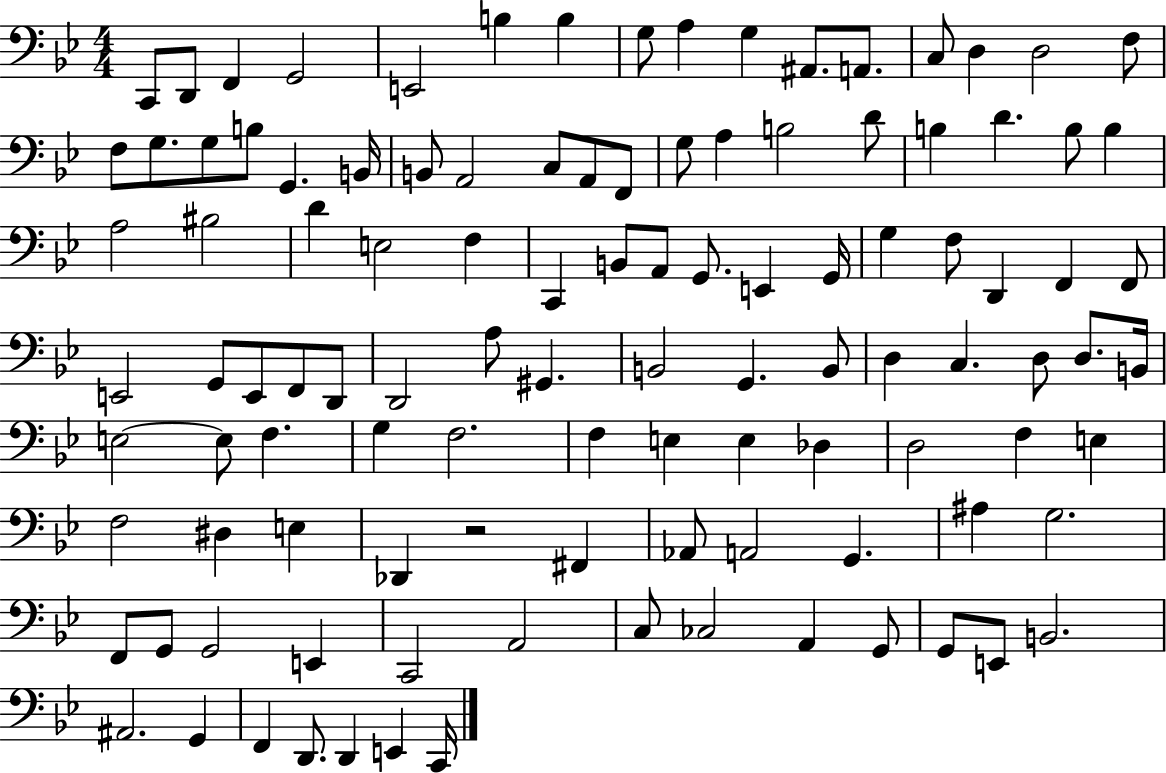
{
  \clef bass
  \numericTimeSignature
  \time 4/4
  \key bes \major
  c,8 d,8 f,4 g,2 | e,2 b4 b4 | g8 a4 g4 ais,8. a,8. | c8 d4 d2 f8 | \break f8 g8. g8 b8 g,4. b,16 | b,8 a,2 c8 a,8 f,8 | g8 a4 b2 d'8 | b4 d'4. b8 b4 | \break a2 bis2 | d'4 e2 f4 | c,4 b,8 a,8 g,8. e,4 g,16 | g4 f8 d,4 f,4 f,8 | \break e,2 g,8 e,8 f,8 d,8 | d,2 a8 gis,4. | b,2 g,4. b,8 | d4 c4. d8 d8. b,16 | \break e2~ e8 f4. | g4 f2. | f4 e4 e4 des4 | d2 f4 e4 | \break f2 dis4 e4 | des,4 r2 fis,4 | aes,8 a,2 g,4. | ais4 g2. | \break f,8 g,8 g,2 e,4 | c,2 a,2 | c8 ces2 a,4 g,8 | g,8 e,8 b,2. | \break ais,2. g,4 | f,4 d,8. d,4 e,4 c,16 | \bar "|."
}